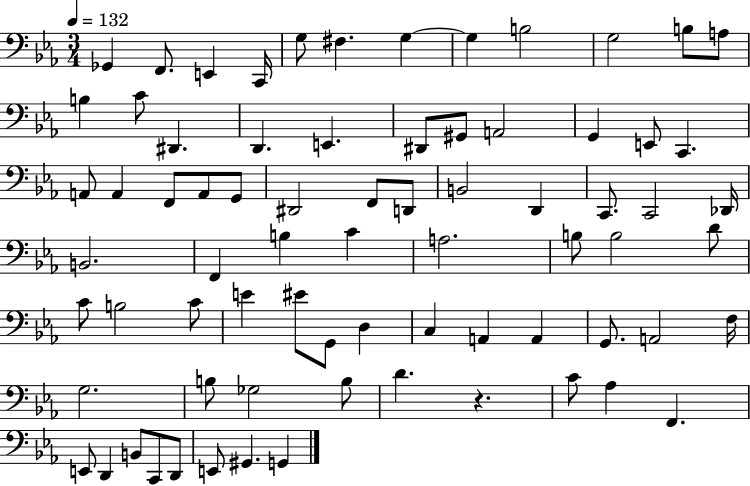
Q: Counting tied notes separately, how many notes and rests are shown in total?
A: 74